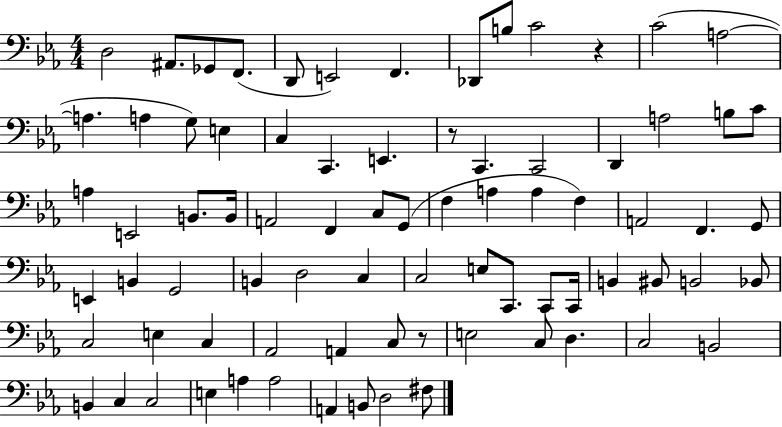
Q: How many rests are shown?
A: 3